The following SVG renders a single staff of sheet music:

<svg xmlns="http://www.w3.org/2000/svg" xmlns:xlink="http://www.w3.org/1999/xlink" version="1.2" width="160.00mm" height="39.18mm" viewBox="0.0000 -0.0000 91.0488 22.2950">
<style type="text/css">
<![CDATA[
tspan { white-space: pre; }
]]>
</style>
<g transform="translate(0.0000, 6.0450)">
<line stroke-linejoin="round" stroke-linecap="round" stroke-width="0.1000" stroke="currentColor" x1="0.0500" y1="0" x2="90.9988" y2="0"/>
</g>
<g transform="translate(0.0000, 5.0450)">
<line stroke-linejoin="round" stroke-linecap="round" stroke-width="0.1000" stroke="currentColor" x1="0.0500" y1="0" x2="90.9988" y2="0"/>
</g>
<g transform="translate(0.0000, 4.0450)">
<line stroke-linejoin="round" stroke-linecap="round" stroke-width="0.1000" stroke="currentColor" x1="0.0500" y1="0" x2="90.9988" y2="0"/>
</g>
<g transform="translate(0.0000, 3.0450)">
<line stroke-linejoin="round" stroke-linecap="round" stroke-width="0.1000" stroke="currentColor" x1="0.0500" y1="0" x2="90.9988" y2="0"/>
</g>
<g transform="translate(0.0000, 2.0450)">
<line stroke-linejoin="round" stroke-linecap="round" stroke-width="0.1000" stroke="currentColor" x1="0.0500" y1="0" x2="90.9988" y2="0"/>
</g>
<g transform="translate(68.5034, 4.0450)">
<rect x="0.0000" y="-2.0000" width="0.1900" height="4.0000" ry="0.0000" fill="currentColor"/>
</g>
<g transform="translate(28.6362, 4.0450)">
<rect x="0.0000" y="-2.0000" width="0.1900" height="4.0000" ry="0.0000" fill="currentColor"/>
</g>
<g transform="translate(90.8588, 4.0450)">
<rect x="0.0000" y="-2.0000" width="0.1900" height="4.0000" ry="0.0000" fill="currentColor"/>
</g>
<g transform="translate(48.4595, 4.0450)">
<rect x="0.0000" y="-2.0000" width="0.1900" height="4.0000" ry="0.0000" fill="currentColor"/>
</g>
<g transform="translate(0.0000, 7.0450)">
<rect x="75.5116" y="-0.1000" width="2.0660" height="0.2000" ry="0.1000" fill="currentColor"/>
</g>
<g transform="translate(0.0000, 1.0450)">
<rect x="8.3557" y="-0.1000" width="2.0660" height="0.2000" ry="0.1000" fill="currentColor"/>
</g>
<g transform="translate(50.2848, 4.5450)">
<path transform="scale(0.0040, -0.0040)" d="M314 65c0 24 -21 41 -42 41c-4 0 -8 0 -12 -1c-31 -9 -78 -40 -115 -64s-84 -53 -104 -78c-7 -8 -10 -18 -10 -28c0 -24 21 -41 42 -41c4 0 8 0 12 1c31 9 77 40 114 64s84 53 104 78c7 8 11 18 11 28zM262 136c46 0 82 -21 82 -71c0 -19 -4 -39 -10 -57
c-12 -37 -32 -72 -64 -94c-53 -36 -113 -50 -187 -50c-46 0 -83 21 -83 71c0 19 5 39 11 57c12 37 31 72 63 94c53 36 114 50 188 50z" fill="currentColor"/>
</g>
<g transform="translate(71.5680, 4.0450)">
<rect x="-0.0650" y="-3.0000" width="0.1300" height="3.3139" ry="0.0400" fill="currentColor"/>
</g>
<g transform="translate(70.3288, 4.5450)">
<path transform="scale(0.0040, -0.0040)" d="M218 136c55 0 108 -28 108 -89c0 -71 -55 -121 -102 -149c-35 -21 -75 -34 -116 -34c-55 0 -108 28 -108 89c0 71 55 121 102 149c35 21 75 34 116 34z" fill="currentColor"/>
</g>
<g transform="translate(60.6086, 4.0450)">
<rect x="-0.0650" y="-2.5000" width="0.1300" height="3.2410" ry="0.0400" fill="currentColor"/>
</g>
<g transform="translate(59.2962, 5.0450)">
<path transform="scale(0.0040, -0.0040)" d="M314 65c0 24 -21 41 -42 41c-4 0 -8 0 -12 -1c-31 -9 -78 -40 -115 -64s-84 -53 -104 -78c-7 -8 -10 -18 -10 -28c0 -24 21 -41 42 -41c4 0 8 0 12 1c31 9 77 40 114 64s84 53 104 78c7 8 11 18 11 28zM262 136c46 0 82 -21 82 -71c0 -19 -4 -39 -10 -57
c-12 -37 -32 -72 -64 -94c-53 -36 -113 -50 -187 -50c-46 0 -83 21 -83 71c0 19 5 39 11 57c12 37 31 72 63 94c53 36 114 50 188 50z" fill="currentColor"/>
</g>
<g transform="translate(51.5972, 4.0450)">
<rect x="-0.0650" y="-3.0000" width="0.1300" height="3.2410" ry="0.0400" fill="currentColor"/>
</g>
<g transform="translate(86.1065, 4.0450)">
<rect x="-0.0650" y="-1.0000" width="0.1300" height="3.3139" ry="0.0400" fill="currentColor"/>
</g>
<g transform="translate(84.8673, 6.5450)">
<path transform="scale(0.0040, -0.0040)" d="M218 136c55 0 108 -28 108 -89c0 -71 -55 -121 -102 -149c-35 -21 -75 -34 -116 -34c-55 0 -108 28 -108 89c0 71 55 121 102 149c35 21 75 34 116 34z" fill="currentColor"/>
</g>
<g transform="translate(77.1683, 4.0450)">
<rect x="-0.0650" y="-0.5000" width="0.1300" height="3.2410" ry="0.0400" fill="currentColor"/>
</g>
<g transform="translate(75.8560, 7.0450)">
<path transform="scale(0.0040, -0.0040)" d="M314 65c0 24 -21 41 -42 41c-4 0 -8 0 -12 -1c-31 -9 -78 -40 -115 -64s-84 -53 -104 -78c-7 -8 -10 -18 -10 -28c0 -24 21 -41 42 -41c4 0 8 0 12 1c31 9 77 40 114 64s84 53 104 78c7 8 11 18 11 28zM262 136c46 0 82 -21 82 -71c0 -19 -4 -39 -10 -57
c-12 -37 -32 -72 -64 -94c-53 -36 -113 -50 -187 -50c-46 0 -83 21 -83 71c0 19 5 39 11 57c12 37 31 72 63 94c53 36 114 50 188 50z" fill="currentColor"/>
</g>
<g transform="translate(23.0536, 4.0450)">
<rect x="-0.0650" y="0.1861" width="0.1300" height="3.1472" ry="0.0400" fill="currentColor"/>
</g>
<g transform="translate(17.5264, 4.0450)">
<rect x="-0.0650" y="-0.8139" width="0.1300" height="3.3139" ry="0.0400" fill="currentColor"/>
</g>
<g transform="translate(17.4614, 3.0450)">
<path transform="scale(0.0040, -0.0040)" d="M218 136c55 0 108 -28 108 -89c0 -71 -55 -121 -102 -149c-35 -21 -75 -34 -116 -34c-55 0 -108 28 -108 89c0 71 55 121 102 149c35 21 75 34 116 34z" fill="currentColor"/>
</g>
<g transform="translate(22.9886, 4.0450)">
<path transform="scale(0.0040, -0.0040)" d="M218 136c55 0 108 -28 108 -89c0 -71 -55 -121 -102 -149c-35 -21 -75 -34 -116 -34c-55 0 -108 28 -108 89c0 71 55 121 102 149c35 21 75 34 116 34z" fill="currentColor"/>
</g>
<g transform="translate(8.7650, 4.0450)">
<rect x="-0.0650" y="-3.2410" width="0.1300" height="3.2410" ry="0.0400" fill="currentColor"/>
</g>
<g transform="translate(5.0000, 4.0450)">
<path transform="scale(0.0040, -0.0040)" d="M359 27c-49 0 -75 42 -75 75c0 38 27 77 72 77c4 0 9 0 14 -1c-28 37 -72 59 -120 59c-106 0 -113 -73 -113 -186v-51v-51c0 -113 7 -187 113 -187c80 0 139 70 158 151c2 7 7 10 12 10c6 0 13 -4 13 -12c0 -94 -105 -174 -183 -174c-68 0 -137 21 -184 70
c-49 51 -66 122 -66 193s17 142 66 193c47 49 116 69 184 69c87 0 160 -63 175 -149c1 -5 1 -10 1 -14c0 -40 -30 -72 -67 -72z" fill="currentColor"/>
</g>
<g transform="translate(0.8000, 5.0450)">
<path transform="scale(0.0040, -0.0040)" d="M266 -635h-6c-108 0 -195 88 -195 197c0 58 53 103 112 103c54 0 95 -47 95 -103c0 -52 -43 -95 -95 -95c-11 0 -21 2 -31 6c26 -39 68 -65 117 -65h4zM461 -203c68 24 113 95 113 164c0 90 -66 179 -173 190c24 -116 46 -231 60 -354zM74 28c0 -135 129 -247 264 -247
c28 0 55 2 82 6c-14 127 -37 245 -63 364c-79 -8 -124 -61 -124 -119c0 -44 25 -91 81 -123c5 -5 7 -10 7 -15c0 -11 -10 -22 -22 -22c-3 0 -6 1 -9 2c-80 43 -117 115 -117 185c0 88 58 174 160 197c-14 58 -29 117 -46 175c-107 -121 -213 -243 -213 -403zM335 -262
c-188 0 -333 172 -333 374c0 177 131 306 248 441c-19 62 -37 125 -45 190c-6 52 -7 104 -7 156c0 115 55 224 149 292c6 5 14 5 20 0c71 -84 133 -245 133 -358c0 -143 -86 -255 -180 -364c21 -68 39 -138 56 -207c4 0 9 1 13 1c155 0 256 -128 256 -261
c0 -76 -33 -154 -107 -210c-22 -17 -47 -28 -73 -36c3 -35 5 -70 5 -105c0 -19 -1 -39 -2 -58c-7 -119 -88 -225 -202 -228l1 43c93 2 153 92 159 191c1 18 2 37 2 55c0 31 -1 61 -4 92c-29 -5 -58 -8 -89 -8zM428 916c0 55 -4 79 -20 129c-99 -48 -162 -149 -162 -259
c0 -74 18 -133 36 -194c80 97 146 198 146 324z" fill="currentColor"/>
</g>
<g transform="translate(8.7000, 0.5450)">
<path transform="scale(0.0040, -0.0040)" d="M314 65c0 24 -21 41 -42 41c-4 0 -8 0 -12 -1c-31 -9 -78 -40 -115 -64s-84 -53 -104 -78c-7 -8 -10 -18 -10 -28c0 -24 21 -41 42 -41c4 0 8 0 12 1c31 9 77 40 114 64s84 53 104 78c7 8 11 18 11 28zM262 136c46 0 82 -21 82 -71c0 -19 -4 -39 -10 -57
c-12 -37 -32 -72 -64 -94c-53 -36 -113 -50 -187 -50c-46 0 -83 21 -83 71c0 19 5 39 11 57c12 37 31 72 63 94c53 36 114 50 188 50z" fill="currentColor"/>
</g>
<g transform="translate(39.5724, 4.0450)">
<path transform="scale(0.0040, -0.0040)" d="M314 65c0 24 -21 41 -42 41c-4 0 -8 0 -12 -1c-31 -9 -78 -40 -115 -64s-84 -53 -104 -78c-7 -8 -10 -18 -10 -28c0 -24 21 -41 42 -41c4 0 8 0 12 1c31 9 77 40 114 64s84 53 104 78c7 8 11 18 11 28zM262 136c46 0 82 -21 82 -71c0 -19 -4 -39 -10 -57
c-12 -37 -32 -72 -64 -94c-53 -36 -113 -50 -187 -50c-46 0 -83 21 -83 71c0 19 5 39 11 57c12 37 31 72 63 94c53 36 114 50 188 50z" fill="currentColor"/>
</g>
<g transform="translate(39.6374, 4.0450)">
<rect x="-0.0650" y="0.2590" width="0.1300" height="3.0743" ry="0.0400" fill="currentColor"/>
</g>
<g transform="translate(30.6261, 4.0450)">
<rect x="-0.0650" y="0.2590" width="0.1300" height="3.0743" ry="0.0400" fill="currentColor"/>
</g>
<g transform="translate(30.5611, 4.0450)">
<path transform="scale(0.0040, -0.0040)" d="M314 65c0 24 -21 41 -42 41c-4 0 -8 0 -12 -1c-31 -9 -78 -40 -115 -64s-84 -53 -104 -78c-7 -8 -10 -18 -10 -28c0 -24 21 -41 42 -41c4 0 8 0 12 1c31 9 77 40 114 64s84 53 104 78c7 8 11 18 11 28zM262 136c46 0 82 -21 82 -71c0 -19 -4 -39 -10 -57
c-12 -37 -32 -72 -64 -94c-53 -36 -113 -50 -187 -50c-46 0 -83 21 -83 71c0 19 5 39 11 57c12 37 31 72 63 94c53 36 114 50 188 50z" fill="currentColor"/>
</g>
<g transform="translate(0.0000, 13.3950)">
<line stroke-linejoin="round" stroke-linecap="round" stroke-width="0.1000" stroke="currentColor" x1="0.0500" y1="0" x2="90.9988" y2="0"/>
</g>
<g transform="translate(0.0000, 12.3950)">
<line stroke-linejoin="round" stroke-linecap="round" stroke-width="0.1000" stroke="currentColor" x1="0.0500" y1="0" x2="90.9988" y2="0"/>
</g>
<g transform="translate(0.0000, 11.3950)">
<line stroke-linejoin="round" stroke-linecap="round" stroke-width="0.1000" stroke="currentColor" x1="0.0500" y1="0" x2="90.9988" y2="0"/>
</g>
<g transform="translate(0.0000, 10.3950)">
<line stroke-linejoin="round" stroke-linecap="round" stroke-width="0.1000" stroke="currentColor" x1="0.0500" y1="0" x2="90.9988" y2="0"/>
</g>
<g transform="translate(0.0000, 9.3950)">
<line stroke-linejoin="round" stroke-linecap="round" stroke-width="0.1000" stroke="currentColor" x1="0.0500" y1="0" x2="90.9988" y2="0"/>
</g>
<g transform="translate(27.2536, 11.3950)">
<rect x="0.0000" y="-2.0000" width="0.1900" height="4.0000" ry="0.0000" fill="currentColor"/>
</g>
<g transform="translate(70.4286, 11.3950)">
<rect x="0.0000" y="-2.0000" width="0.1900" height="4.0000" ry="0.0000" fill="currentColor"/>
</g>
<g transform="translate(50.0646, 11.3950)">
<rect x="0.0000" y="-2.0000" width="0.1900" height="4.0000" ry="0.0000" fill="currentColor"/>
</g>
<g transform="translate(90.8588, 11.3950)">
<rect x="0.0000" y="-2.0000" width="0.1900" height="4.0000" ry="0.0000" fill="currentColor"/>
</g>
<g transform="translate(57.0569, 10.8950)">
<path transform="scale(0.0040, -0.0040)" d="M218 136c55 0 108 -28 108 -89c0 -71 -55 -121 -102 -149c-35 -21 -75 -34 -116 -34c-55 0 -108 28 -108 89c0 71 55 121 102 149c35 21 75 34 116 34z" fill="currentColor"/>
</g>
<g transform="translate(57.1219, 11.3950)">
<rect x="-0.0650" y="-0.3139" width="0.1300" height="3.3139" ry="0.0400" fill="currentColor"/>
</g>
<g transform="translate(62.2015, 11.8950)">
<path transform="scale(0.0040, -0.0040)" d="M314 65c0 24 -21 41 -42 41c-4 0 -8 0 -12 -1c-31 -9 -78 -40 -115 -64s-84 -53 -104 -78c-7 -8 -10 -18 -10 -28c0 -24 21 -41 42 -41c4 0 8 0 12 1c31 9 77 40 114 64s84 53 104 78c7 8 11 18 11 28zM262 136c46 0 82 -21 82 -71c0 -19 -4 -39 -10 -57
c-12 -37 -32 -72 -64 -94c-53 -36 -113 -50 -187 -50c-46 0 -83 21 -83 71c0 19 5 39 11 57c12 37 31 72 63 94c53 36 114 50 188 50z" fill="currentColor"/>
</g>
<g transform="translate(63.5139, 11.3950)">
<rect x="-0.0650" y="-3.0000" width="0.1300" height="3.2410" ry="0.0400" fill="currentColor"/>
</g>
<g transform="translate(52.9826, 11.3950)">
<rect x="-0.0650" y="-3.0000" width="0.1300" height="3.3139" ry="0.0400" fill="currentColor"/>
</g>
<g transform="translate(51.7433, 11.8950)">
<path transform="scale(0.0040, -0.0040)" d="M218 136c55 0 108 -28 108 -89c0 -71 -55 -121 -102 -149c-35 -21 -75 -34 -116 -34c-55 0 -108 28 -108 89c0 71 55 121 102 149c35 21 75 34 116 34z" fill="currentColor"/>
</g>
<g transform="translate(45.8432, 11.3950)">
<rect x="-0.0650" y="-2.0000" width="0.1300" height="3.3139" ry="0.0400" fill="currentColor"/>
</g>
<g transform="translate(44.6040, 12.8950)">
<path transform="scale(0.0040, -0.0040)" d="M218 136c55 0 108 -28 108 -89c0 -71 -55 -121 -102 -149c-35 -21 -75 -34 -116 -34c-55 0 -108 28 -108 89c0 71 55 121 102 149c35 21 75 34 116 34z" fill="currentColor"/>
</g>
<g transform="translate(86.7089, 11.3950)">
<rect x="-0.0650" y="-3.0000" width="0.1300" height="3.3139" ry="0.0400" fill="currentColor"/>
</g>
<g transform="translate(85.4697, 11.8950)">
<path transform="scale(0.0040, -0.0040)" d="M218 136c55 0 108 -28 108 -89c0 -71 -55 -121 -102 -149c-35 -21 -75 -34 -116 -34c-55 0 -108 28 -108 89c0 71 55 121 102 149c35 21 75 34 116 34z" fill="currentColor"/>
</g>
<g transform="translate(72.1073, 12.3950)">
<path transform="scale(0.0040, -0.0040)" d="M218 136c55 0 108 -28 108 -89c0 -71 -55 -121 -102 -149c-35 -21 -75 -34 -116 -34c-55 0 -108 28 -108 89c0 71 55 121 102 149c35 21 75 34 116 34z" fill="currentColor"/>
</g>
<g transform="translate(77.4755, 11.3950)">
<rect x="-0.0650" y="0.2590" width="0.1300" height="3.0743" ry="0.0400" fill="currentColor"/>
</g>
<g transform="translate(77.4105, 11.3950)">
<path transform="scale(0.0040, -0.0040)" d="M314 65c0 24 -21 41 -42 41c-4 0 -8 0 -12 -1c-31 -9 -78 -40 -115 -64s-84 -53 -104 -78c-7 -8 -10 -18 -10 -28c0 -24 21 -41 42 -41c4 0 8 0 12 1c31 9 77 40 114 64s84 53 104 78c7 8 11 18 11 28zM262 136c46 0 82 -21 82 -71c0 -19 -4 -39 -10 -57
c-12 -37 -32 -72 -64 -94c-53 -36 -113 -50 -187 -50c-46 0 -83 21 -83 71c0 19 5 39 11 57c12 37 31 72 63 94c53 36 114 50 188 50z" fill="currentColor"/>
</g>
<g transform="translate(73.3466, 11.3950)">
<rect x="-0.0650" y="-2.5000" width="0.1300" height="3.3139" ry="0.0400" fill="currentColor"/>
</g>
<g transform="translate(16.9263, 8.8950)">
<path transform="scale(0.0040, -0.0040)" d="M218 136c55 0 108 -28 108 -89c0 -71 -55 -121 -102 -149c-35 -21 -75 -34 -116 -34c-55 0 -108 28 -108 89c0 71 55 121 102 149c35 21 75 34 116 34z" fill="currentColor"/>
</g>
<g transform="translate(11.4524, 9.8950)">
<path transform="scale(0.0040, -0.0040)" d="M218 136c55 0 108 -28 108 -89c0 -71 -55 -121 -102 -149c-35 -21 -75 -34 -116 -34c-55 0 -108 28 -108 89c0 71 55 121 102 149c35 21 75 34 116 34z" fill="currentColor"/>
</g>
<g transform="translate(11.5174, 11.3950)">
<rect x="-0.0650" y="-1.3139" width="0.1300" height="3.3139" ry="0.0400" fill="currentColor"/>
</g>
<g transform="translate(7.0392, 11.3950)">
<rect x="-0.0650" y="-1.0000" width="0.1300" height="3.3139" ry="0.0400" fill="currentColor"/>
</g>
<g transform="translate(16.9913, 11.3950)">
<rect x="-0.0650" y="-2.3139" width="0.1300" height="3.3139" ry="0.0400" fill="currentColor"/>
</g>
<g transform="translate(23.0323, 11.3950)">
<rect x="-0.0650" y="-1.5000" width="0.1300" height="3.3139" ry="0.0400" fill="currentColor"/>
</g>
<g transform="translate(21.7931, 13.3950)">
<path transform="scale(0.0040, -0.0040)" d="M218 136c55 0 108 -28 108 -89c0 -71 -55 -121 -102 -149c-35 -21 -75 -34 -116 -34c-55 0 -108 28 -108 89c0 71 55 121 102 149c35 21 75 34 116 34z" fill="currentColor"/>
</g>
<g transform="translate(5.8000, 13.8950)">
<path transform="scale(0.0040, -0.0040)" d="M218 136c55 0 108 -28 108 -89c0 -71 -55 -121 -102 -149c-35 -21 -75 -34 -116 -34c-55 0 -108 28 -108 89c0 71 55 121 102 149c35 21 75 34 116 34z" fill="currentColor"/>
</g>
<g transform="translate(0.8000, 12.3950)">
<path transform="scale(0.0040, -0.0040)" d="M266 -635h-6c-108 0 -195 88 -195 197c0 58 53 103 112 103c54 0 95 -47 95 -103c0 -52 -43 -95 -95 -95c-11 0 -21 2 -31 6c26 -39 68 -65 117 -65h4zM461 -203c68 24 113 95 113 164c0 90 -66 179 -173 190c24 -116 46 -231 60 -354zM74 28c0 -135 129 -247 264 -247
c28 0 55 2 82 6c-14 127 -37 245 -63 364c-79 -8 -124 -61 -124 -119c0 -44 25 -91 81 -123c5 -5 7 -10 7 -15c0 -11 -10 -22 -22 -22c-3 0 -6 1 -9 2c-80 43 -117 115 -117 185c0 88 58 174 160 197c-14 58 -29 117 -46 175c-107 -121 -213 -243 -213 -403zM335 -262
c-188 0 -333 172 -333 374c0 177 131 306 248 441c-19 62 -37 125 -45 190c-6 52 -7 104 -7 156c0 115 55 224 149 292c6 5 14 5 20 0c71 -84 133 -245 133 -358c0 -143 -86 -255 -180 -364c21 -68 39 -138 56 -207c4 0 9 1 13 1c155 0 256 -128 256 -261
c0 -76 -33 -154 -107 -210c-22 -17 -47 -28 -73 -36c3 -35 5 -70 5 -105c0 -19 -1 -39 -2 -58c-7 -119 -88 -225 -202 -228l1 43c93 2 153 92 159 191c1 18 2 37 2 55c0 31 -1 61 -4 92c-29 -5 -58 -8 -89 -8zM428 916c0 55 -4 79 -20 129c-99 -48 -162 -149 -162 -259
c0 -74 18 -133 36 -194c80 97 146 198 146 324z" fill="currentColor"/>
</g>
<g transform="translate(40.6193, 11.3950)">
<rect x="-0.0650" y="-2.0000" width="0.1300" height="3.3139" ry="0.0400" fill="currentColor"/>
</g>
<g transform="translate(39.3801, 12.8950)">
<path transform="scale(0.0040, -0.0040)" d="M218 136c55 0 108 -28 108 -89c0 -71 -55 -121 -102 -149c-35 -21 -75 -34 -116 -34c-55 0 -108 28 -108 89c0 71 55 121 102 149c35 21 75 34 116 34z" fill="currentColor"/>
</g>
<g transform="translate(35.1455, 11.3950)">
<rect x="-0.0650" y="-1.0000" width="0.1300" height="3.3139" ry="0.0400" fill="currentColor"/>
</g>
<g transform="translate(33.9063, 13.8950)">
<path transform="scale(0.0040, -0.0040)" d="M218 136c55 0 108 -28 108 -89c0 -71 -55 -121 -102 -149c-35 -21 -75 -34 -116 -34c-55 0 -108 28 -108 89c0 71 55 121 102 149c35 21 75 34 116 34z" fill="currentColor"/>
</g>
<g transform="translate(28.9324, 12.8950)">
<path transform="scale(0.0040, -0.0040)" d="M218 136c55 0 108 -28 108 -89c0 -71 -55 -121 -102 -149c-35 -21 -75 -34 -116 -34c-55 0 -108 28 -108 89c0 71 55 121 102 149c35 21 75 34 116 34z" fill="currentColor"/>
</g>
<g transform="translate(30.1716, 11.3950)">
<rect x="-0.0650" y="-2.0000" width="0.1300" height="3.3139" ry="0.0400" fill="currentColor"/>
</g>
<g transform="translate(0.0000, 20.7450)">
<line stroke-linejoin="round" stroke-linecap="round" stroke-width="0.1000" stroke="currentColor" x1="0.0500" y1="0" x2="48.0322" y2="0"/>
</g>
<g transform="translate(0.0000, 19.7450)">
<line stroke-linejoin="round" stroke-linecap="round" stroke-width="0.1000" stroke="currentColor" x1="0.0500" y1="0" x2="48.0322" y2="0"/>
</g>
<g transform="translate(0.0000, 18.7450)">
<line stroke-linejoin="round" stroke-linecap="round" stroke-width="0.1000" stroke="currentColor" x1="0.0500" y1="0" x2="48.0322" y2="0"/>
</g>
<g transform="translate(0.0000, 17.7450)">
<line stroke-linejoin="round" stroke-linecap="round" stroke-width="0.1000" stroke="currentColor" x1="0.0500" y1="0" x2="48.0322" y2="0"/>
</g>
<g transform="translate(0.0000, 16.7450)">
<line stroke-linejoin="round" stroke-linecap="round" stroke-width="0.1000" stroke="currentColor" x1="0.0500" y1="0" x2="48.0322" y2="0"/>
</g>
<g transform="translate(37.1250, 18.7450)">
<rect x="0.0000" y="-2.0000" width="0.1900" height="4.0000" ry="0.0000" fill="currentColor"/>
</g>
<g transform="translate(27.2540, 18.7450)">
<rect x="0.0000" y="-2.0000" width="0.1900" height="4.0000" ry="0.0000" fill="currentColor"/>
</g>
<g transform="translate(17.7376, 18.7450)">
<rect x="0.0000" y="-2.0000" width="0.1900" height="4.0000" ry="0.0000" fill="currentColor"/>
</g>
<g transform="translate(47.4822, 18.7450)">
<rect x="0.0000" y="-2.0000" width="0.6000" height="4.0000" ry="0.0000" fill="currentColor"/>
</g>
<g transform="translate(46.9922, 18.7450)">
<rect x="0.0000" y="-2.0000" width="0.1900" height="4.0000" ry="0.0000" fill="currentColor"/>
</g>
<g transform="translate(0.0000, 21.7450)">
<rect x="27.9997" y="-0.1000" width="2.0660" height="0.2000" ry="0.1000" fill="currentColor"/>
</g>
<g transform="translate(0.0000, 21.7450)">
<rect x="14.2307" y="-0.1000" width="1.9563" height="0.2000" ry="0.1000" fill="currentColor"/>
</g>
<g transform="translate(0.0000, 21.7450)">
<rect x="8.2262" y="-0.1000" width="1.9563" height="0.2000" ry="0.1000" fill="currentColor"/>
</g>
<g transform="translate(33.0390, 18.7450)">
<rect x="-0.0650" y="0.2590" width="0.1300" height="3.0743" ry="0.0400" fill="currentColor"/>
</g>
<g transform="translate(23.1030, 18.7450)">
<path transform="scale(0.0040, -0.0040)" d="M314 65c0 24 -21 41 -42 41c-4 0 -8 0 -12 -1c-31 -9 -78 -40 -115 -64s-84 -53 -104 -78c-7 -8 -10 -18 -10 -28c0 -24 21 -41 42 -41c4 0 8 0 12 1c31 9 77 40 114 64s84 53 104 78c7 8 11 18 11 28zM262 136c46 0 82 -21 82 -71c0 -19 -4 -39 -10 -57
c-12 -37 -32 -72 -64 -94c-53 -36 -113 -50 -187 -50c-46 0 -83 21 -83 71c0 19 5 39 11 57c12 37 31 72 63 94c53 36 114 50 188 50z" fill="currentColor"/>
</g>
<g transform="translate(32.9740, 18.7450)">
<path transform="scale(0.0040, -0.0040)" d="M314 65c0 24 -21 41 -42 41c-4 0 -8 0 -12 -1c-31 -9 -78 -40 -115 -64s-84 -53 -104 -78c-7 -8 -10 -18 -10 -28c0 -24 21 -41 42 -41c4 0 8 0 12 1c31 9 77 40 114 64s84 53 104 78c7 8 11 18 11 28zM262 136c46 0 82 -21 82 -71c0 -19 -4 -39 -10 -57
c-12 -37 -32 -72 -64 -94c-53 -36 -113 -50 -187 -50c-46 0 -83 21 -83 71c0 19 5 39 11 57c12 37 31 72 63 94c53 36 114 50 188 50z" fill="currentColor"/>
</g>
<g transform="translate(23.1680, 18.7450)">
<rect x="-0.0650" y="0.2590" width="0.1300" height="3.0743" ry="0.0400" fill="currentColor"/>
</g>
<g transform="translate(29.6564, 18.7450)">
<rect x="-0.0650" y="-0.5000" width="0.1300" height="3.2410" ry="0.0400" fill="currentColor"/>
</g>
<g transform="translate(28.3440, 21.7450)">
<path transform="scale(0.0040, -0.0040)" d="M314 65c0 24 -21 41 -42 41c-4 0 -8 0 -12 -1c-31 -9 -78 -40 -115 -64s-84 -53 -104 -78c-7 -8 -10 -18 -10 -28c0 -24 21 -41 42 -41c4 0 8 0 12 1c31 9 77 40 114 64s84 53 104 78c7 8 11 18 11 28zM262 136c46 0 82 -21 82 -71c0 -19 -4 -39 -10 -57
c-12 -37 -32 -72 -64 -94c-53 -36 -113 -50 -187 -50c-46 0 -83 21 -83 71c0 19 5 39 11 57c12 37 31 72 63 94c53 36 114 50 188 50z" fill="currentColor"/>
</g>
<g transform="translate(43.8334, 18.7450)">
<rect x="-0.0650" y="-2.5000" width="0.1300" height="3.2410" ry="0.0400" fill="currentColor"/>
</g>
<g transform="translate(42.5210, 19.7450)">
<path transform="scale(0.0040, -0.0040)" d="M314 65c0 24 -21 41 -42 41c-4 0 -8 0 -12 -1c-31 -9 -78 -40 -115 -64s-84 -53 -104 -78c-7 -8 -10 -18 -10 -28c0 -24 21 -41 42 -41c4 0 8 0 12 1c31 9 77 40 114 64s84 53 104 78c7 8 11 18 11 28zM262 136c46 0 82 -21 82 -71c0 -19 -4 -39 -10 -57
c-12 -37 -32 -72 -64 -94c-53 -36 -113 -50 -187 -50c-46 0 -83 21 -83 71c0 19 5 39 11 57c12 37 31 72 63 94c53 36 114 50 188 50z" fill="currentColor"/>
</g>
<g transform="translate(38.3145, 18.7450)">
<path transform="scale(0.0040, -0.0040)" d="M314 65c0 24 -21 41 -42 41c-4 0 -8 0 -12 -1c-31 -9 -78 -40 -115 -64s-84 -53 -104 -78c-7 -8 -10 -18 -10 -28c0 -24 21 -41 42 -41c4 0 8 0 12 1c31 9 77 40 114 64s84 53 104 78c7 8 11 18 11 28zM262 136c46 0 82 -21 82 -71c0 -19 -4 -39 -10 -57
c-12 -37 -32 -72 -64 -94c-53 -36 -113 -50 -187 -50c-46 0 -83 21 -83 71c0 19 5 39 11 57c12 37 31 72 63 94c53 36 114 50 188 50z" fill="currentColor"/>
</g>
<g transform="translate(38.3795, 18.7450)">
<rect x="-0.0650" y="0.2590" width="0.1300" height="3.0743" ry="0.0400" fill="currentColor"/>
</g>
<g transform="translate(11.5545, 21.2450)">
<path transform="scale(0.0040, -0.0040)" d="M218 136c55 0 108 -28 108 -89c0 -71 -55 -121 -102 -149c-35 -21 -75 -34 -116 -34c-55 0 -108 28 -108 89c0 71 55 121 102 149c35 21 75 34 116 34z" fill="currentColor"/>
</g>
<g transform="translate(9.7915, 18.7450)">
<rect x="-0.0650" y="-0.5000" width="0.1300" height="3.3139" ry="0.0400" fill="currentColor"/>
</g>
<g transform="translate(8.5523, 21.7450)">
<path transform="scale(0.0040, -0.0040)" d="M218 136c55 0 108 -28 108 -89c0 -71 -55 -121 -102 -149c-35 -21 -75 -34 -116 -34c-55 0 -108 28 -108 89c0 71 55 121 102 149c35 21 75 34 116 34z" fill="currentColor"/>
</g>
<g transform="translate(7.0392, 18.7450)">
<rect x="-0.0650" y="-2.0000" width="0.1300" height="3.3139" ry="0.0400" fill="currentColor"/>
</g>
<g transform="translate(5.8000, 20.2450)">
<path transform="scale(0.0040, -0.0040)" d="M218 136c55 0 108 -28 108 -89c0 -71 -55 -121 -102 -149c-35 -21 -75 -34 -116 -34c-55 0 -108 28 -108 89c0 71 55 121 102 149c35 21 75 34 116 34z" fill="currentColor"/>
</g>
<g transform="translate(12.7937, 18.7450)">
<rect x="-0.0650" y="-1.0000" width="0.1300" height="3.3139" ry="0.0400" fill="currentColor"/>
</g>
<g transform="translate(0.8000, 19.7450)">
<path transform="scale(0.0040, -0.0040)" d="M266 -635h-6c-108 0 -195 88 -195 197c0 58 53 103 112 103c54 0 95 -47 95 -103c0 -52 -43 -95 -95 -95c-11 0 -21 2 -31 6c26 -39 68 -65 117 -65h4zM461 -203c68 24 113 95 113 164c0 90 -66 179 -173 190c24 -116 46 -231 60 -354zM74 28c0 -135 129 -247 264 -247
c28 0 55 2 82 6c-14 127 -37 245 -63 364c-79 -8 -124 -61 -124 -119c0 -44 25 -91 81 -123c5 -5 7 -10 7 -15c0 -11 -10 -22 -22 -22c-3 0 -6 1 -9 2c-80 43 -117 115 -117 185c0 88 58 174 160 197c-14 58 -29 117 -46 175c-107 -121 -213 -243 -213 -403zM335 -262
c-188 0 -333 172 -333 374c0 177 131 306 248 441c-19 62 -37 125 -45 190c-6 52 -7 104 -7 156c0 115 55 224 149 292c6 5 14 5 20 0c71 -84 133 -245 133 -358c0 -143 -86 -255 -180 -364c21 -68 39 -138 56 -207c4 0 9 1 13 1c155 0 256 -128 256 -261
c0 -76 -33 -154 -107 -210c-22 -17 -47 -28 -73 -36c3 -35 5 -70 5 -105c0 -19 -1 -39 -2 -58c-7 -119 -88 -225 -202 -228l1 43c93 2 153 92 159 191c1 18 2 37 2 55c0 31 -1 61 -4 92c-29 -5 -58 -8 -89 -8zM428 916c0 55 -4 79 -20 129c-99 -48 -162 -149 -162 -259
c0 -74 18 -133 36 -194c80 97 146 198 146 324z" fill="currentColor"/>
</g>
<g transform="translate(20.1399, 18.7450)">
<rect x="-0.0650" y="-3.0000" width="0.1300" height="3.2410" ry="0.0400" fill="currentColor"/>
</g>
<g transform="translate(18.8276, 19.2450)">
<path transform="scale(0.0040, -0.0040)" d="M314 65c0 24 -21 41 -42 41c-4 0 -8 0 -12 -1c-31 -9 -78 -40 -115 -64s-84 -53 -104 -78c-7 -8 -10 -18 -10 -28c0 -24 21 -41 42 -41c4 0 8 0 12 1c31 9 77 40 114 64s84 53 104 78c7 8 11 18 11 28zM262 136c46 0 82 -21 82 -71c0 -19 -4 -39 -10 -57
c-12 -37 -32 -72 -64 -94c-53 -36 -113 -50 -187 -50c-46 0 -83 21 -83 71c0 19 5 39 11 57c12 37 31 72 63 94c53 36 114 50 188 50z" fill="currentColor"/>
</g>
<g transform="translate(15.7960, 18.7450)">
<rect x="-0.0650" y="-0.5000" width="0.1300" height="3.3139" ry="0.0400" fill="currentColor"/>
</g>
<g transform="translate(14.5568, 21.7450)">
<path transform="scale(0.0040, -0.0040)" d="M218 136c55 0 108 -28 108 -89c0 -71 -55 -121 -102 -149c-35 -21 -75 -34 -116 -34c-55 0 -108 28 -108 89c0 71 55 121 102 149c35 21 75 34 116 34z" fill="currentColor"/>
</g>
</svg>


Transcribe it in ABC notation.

X:1
T:
M:C
L:1/8
K:C
b4 d2 B2 | B4 B4 | A4 G4 | A2 C4 D2 |
D2 e2 g2 E2 | F2 D2 F2 F2 | A2 c2 A4 | G2 B4 A2 |
F2 C2 D2 C2 | A4 B4 | C4 B4 | B4 G4 |]